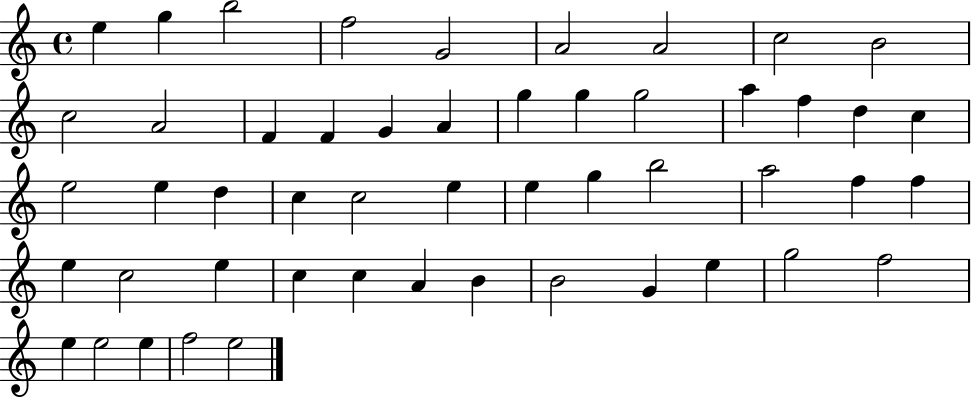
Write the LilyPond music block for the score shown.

{
  \clef treble
  \time 4/4
  \defaultTimeSignature
  \key c \major
  e''4 g''4 b''2 | f''2 g'2 | a'2 a'2 | c''2 b'2 | \break c''2 a'2 | f'4 f'4 g'4 a'4 | g''4 g''4 g''2 | a''4 f''4 d''4 c''4 | \break e''2 e''4 d''4 | c''4 c''2 e''4 | e''4 g''4 b''2 | a''2 f''4 f''4 | \break e''4 c''2 e''4 | c''4 c''4 a'4 b'4 | b'2 g'4 e''4 | g''2 f''2 | \break e''4 e''2 e''4 | f''2 e''2 | \bar "|."
}